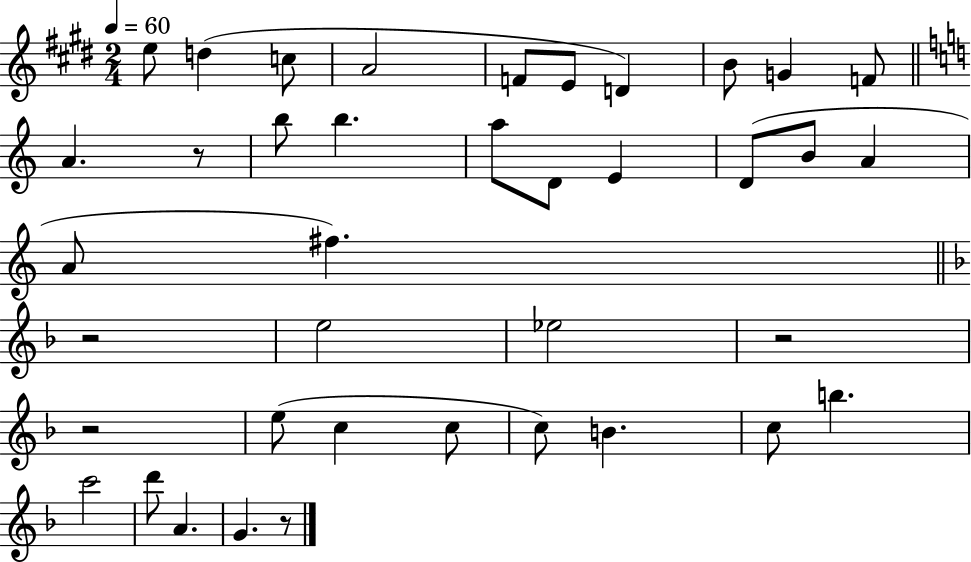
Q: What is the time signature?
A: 2/4